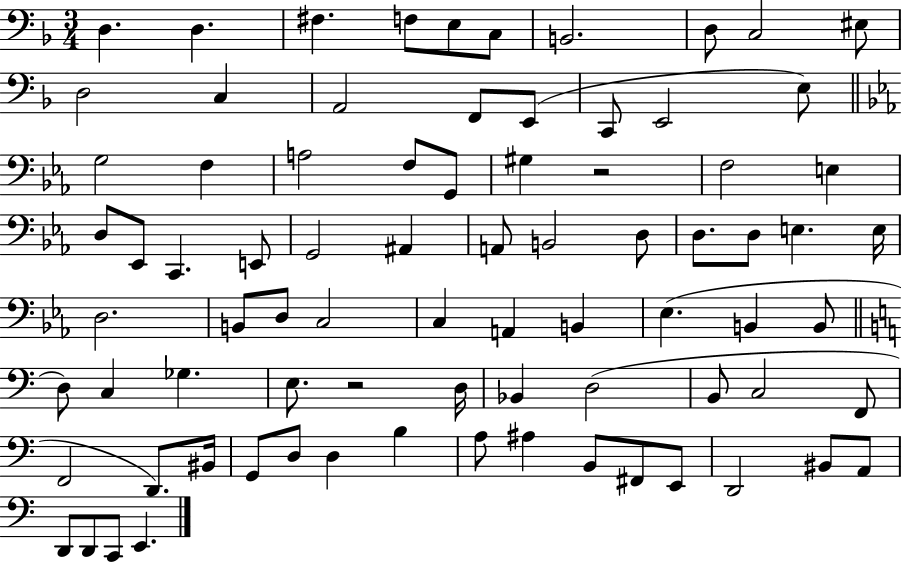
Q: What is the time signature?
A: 3/4